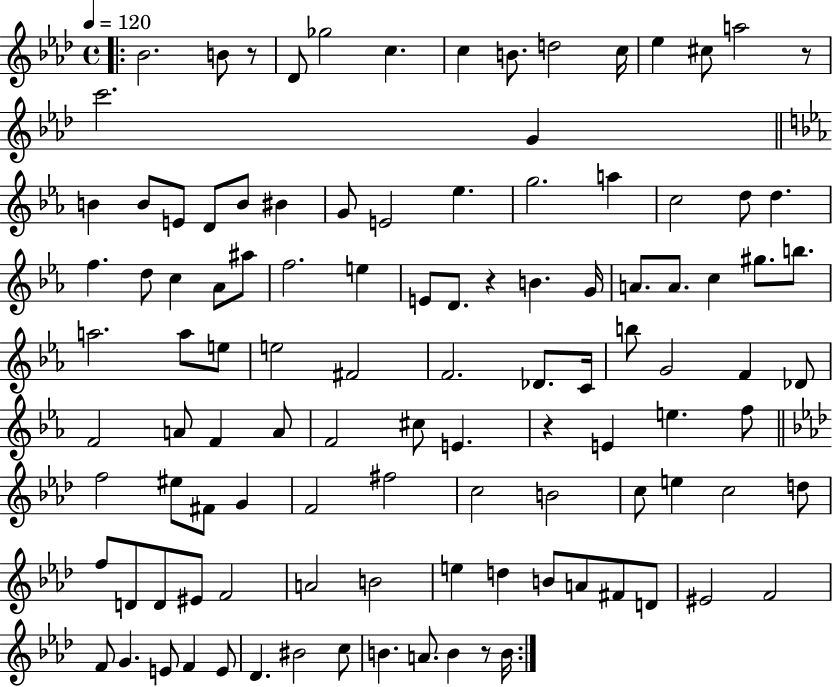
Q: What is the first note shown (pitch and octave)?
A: Bb4